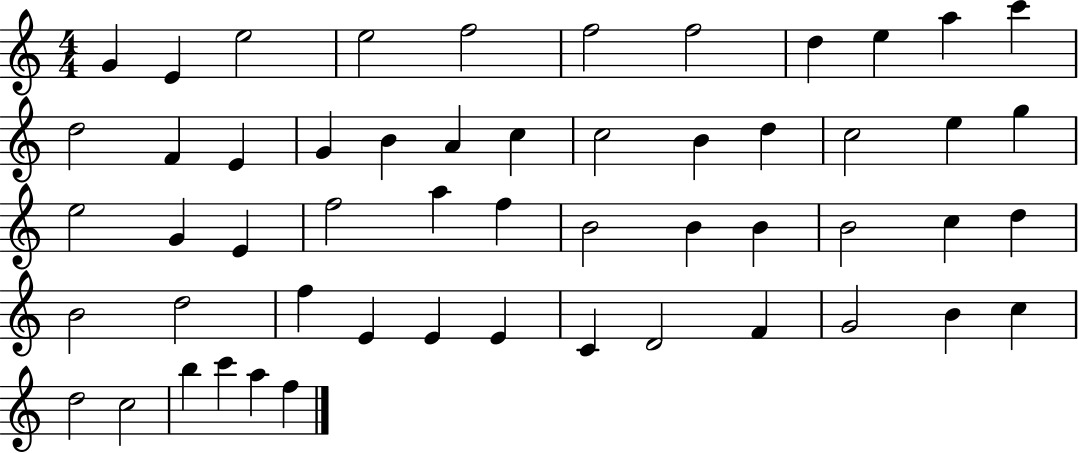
X:1
T:
M:4/4
L:1/8
K:C
G2 E2 e4 | e4 f4 | f4 f4 | d2 e2 a2 c'2 |
d4 F2 E2 | G2 B2 A2 c2 | c4 B2 d2 | c4 e2 g2 |
e4 G2 E2 | f4 a2 f2 | B4 B2 B2 | B4 c2 d2 |
B4 d4 | f2 E2 E2 E2 | C2 D4 F2 | G4 B2 c2 |
d4 c4 | b2 c'2 a2 f2 |]